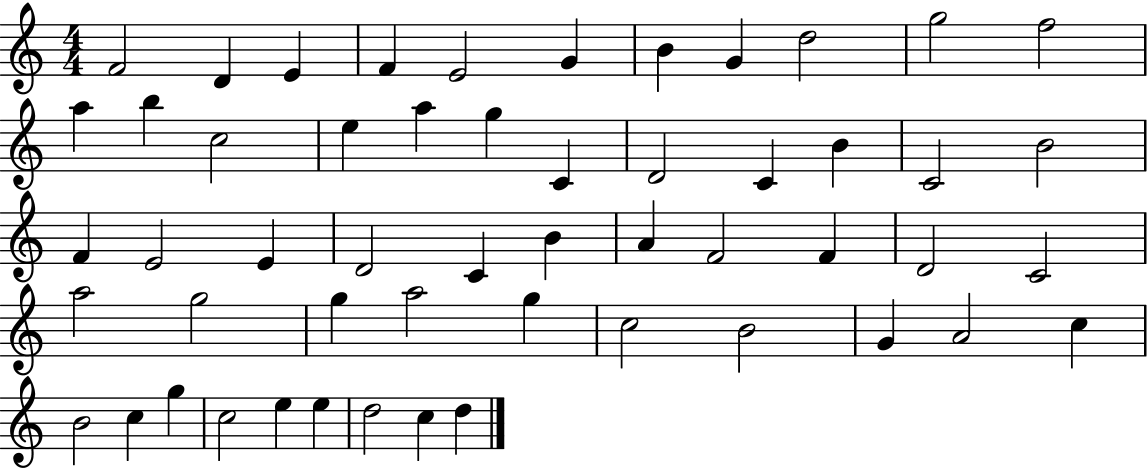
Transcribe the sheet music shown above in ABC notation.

X:1
T:
M:4/4
L:1/8
K:C
F4 D2 E2 | F2 E4 G2 | B2 G2 d4 | g4 f4 |
a2 b2 c4 | e2 a2 g2 C2 | D4 C2 B2 | C4 B4 |
F2 E4 E2 | D4 C2 B2 | A2 F4 F2 | D4 C4 |
a4 g4 | g2 a4 g2 | c4 B4 | G2 A4 c2 |
B4 c2 g2 | c4 e2 e2 | d4 c2 d2 |]